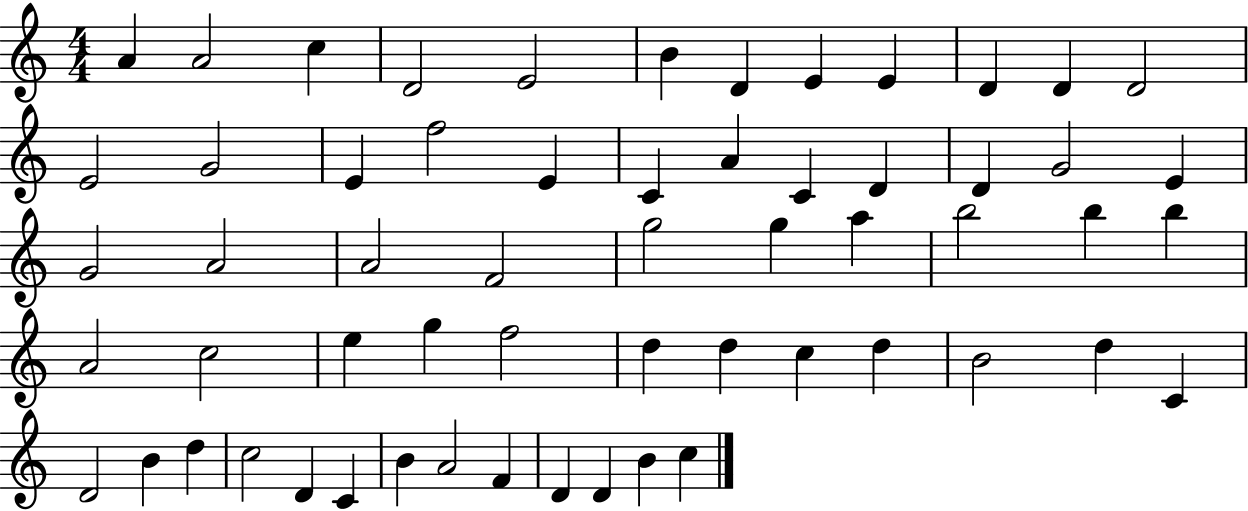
X:1
T:
M:4/4
L:1/8
K:C
A2 A4 c2 | D4 E4 | B2 D2 E2 E2 | D2 D2 D4 |
E4 G4 | E2 f4 E2 | C2 A2 C2 D2 | D2 G4 E2 |
G4 A4 | A4 F4 | g4 g2 a2 | b4 b2 b2 |
A4 c4 | e2 g2 f4 | d2 d2 c2 d2 | B4 d2 C2 |
D4 B2 d2 | c4 D2 C2 | B2 A4 F2 | D2 D2 B2 c2 |]